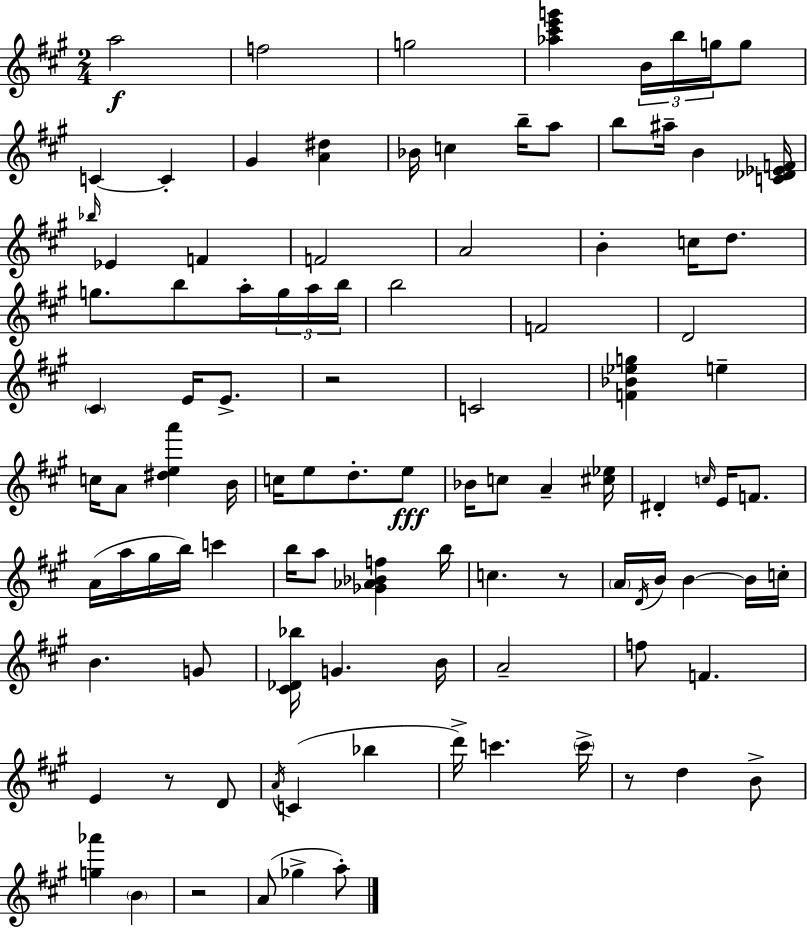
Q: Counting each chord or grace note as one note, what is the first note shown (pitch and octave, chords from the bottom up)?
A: A5